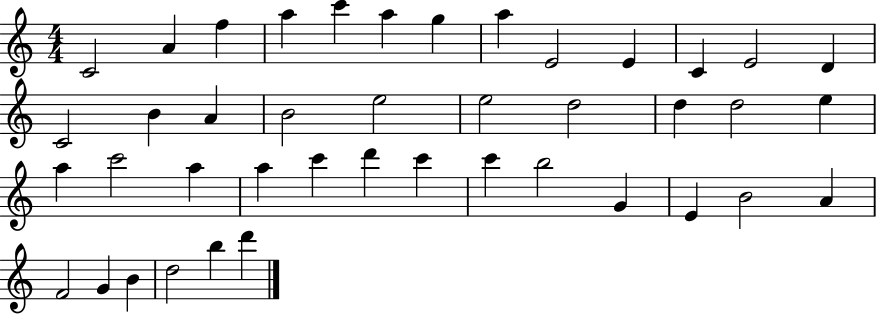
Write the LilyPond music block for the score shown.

{
  \clef treble
  \numericTimeSignature
  \time 4/4
  \key c \major
  c'2 a'4 f''4 | a''4 c'''4 a''4 g''4 | a''4 e'2 e'4 | c'4 e'2 d'4 | \break c'2 b'4 a'4 | b'2 e''2 | e''2 d''2 | d''4 d''2 e''4 | \break a''4 c'''2 a''4 | a''4 c'''4 d'''4 c'''4 | c'''4 b''2 g'4 | e'4 b'2 a'4 | \break f'2 g'4 b'4 | d''2 b''4 d'''4 | \bar "|."
}